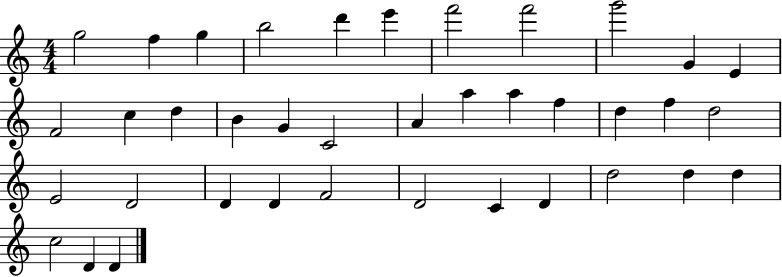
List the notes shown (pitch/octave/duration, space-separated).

G5/h F5/q G5/q B5/h D6/q E6/q F6/h F6/h G6/h G4/q E4/q F4/h C5/q D5/q B4/q G4/q C4/h A4/q A5/q A5/q F5/q D5/q F5/q D5/h E4/h D4/h D4/q D4/q F4/h D4/h C4/q D4/q D5/h D5/q D5/q C5/h D4/q D4/q